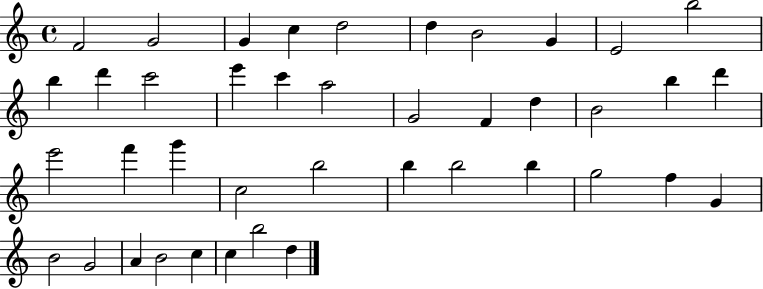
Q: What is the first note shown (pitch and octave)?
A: F4